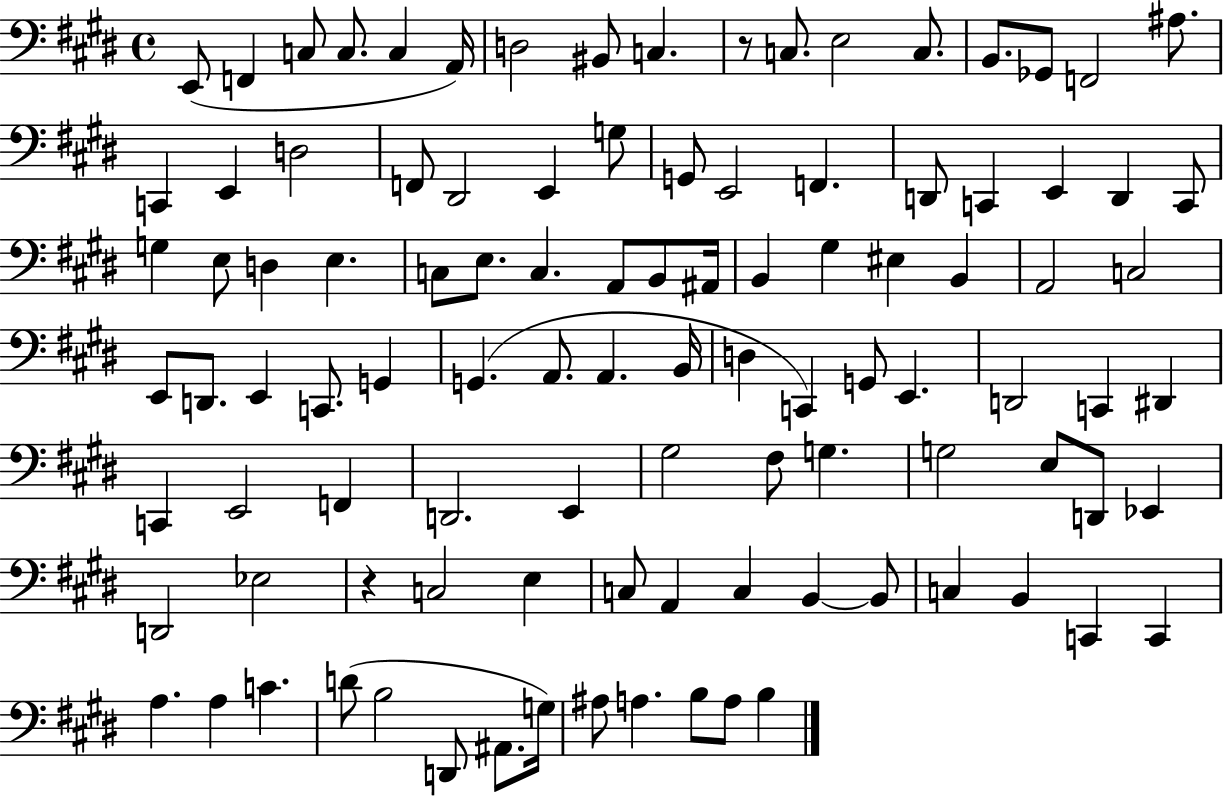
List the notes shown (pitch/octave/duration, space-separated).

E2/e F2/q C3/e C3/e. C3/q A2/s D3/h B#2/e C3/q. R/e C3/e. E3/h C3/e. B2/e. Gb2/e F2/h A#3/e. C2/q E2/q D3/h F2/e D#2/h E2/q G3/e G2/e E2/h F2/q. D2/e C2/q E2/q D2/q C2/e G3/q E3/e D3/q E3/q. C3/e E3/e. C3/q. A2/e B2/e A#2/s B2/q G#3/q E#3/q B2/q A2/h C3/h E2/e D2/e. E2/q C2/e. G2/q G2/q. A2/e. A2/q. B2/s D3/q C2/q G2/e E2/q. D2/h C2/q D#2/q C2/q E2/h F2/q D2/h. E2/q G#3/h F#3/e G3/q. G3/h E3/e D2/e Eb2/q D2/h Eb3/h R/q C3/h E3/q C3/e A2/q C3/q B2/q B2/e C3/q B2/q C2/q C2/q A3/q. A3/q C4/q. D4/e B3/h D2/e A#2/e. G3/s A#3/e A3/q. B3/e A3/e B3/q